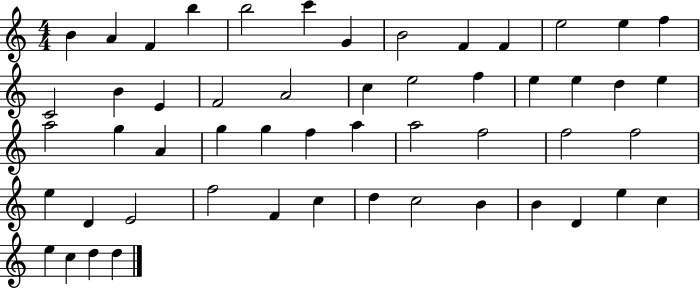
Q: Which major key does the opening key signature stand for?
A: C major